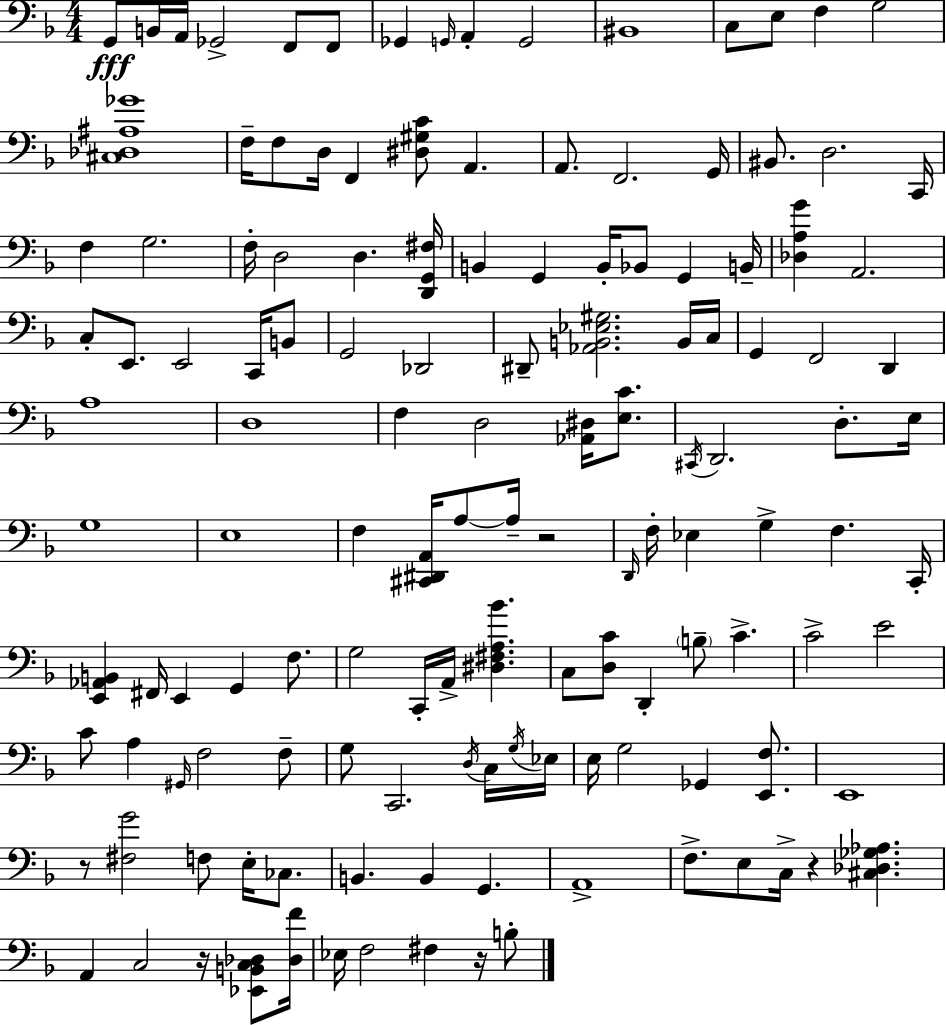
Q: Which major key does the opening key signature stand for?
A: F major